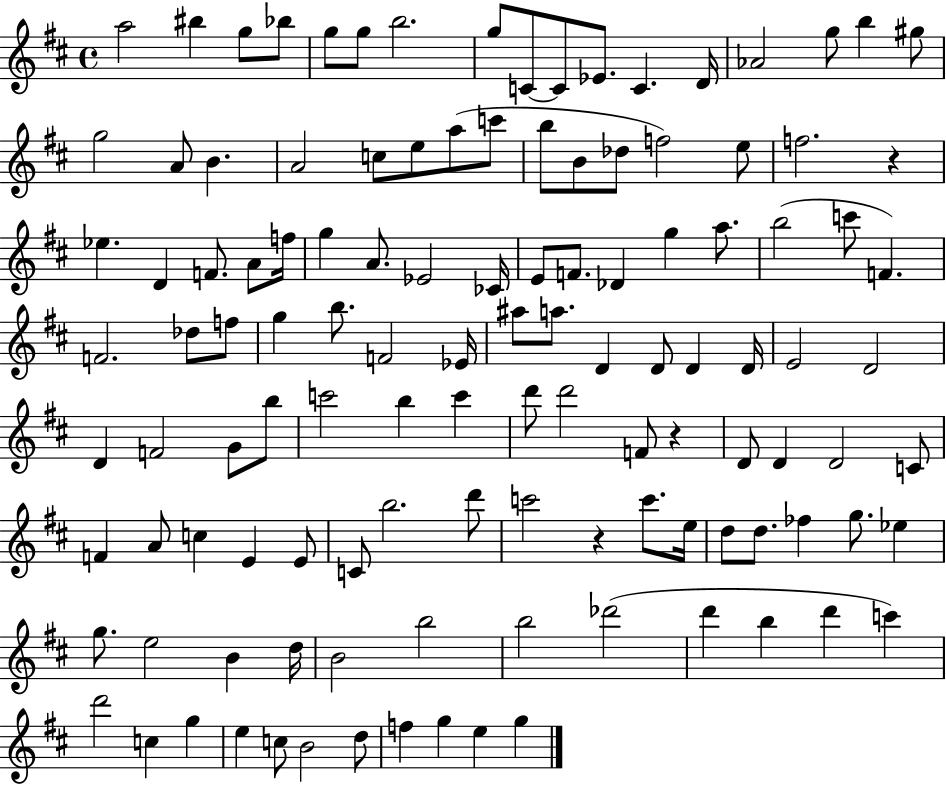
A5/h B#5/q G5/e Bb5/e G5/e G5/e B5/h. G5/e C4/e C4/e Eb4/e. C4/q. D4/s Ab4/h G5/e B5/q G#5/e G5/h A4/e B4/q. A4/h C5/e E5/e A5/e C6/e B5/e B4/e Db5/e F5/h E5/e F5/h. R/q Eb5/q. D4/q F4/e. A4/e F5/s G5/q A4/e. Eb4/h Cb4/s E4/e F4/e. Db4/q G5/q A5/e. B5/h C6/e F4/q. F4/h. Db5/e F5/e G5/q B5/e. F4/h Eb4/s A#5/e A5/e. D4/q D4/e D4/q D4/s E4/h D4/h D4/q F4/h G4/e B5/e C6/h B5/q C6/q D6/e D6/h F4/e R/q D4/e D4/q D4/h C4/e F4/q A4/e C5/q E4/q E4/e C4/e B5/h. D6/e C6/h R/q C6/e. E5/s D5/e D5/e. Fb5/q G5/e. Eb5/q G5/e. E5/h B4/q D5/s B4/h B5/h B5/h Db6/h D6/q B5/q D6/q C6/q D6/h C5/q G5/q E5/q C5/e B4/h D5/e F5/q G5/q E5/q G5/q